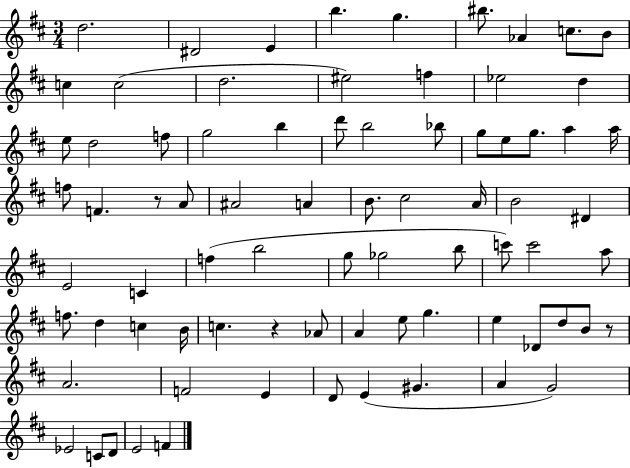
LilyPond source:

{
  \clef treble
  \numericTimeSignature
  \time 3/4
  \key d \major
  d''2. | dis'2 e'4 | b''4. g''4. | bis''8. aes'4 c''8. b'8 | \break c''4 c''2( | d''2. | eis''2) f''4 | ees''2 d''4 | \break e''8 d''2 f''8 | g''2 b''4 | d'''8 b''2 bes''8 | g''8 e''8 g''8. a''4 a''16 | \break f''8 f'4. r8 a'8 | ais'2 a'4 | b'8. cis''2 a'16 | b'2 dis'4 | \break e'2 c'4 | f''4( b''2 | g''8 ges''2 b''8 | c'''8) c'''2 a''8 | \break f''8. d''4 c''4 b'16 | c''4. r4 aes'8 | a'4 e''8 g''4. | e''4 des'8 d''8 b'8 r8 | \break a'2. | f'2 e'4 | d'8 e'4( gis'4. | a'4 g'2) | \break ees'2 c'8 d'8 | e'2 f'4 | \bar "|."
}